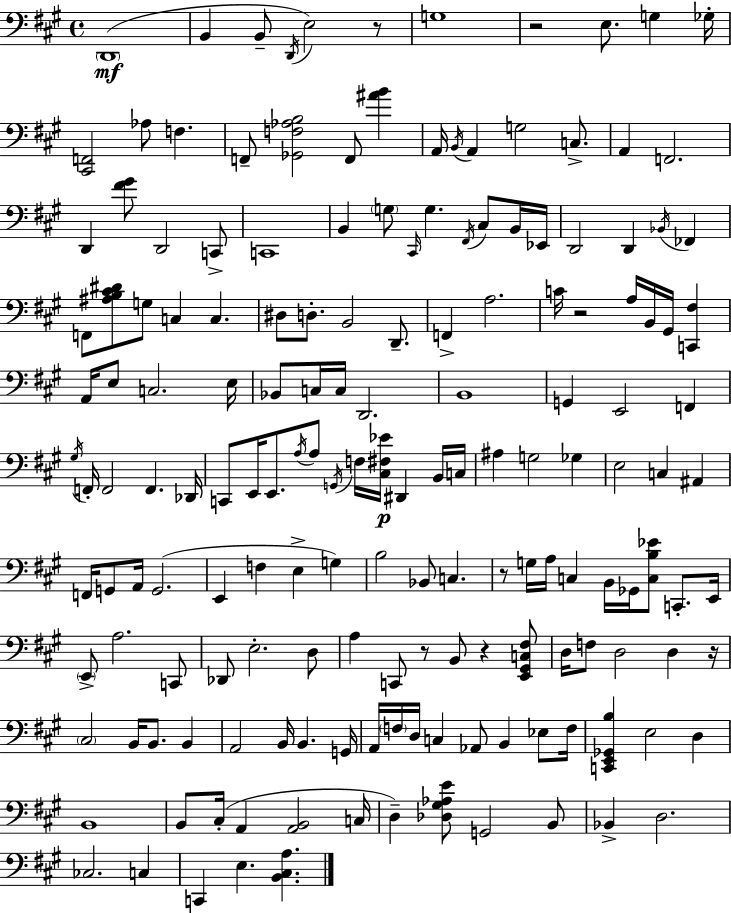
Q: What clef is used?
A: bass